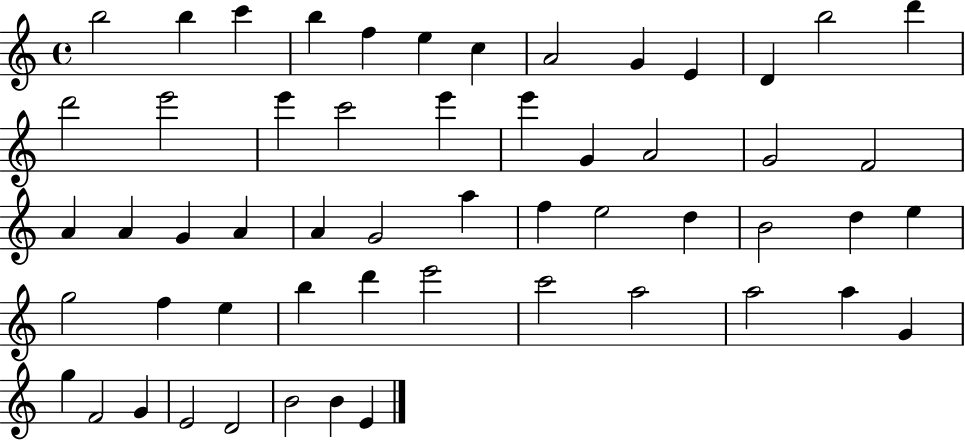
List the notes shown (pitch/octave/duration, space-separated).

B5/h B5/q C6/q B5/q F5/q E5/q C5/q A4/h G4/q E4/q D4/q B5/h D6/q D6/h E6/h E6/q C6/h E6/q E6/q G4/q A4/h G4/h F4/h A4/q A4/q G4/q A4/q A4/q G4/h A5/q F5/q E5/h D5/q B4/h D5/q E5/q G5/h F5/q E5/q B5/q D6/q E6/h C6/h A5/h A5/h A5/q G4/q G5/q F4/h G4/q E4/h D4/h B4/h B4/q E4/q